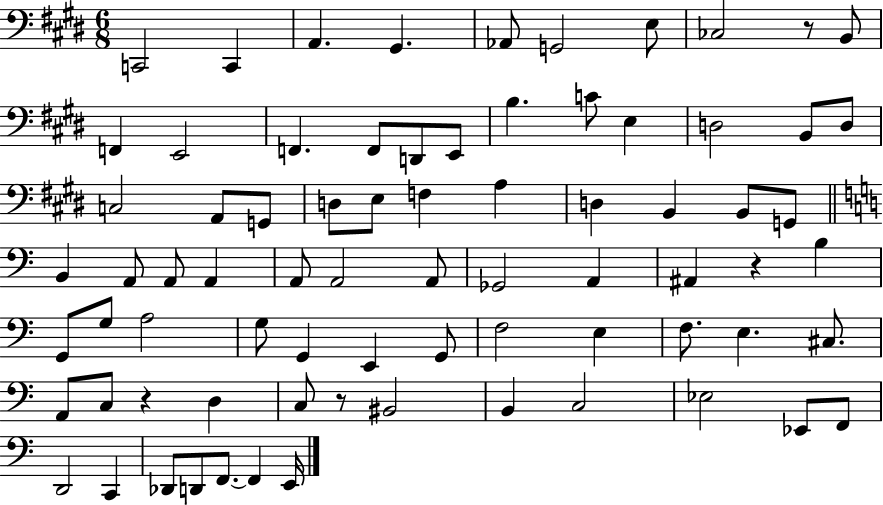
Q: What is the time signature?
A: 6/8